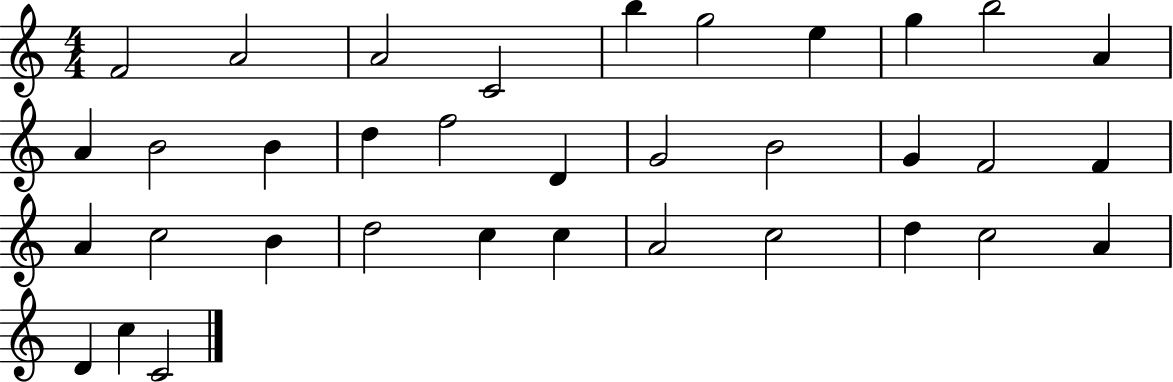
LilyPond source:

{
  \clef treble
  \numericTimeSignature
  \time 4/4
  \key c \major
  f'2 a'2 | a'2 c'2 | b''4 g''2 e''4 | g''4 b''2 a'4 | \break a'4 b'2 b'4 | d''4 f''2 d'4 | g'2 b'2 | g'4 f'2 f'4 | \break a'4 c''2 b'4 | d''2 c''4 c''4 | a'2 c''2 | d''4 c''2 a'4 | \break d'4 c''4 c'2 | \bar "|."
}